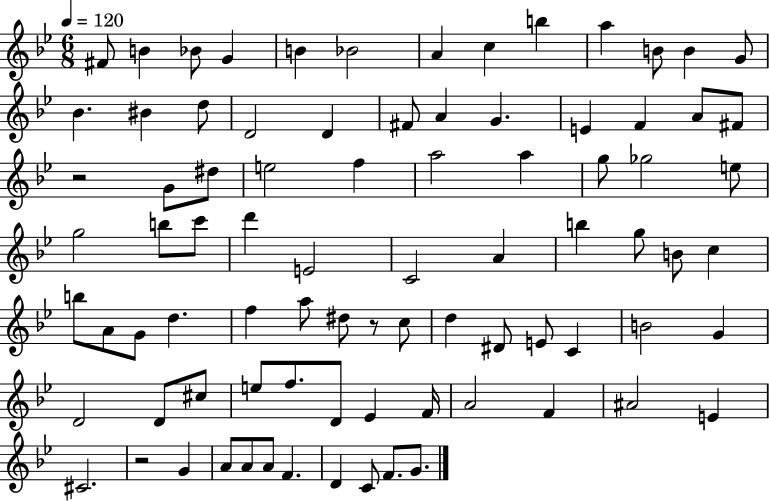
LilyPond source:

{
  \clef treble
  \numericTimeSignature
  \time 6/8
  \key bes \major
  \tempo 4 = 120
  fis'8 b'4 bes'8 g'4 | b'4 bes'2 | a'4 c''4 b''4 | a''4 b'8 b'4 g'8 | \break bes'4. bis'4 d''8 | d'2 d'4 | fis'8 a'4 g'4. | e'4 f'4 a'8 fis'8 | \break r2 g'8 dis''8 | e''2 f''4 | a''2 a''4 | g''8 ges''2 e''8 | \break g''2 b''8 c'''8 | d'''4 e'2 | c'2 a'4 | b''4 g''8 b'8 c''4 | \break b''8 a'8 g'8 d''4. | f''4 a''8 dis''8 r8 c''8 | d''4 dis'8 e'8 c'4 | b'2 g'4 | \break d'2 d'8 cis''8 | e''8 f''8. d'8 ees'4 f'16 | a'2 f'4 | ais'2 e'4 | \break cis'2. | r2 g'4 | a'8 a'8 a'8 f'4. | d'4 c'8 f'8. g'8. | \break \bar "|."
}